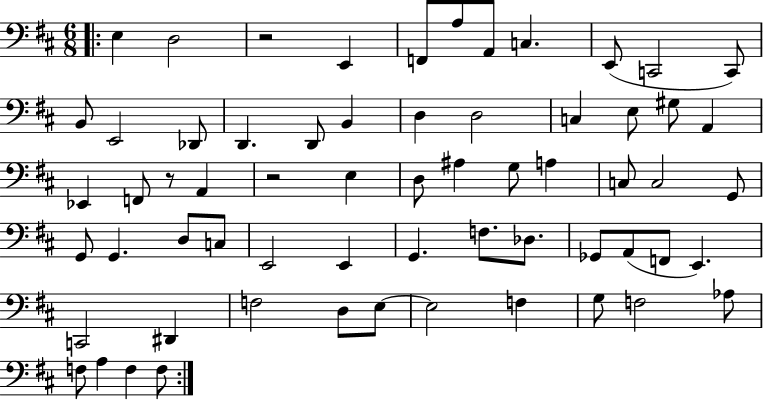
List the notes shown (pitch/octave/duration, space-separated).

E3/q D3/h R/h E2/q F2/e A3/e A2/e C3/q. E2/e C2/h C2/e B2/e E2/h Db2/e D2/q. D2/e B2/q D3/q D3/h C3/q E3/e G#3/e A2/q Eb2/q F2/e R/e A2/q R/h E3/q D3/e A#3/q G3/e A3/q C3/e C3/h G2/e G2/e G2/q. D3/e C3/e E2/h E2/q G2/q. F3/e. Db3/e. Gb2/e A2/e F2/e E2/q. C2/h D#2/q F3/h D3/e E3/e E3/h F3/q G3/e F3/h Ab3/e F3/e A3/q F3/q F3/e